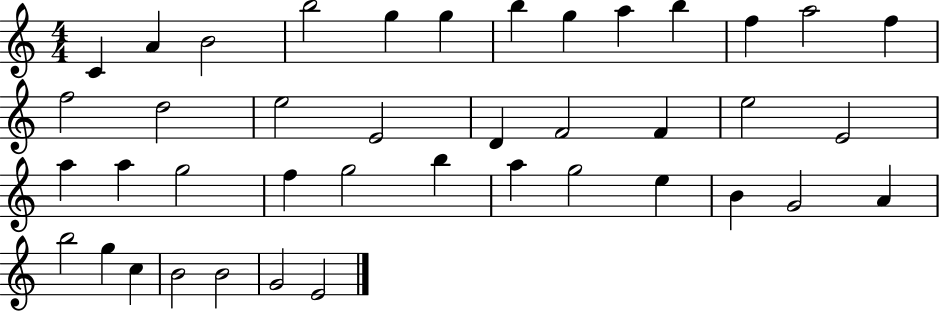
C4/q A4/q B4/h B5/h G5/q G5/q B5/q G5/q A5/q B5/q F5/q A5/h F5/q F5/h D5/h E5/h E4/h D4/q F4/h F4/q E5/h E4/h A5/q A5/q G5/h F5/q G5/h B5/q A5/q G5/h E5/q B4/q G4/h A4/q B5/h G5/q C5/q B4/h B4/h G4/h E4/h